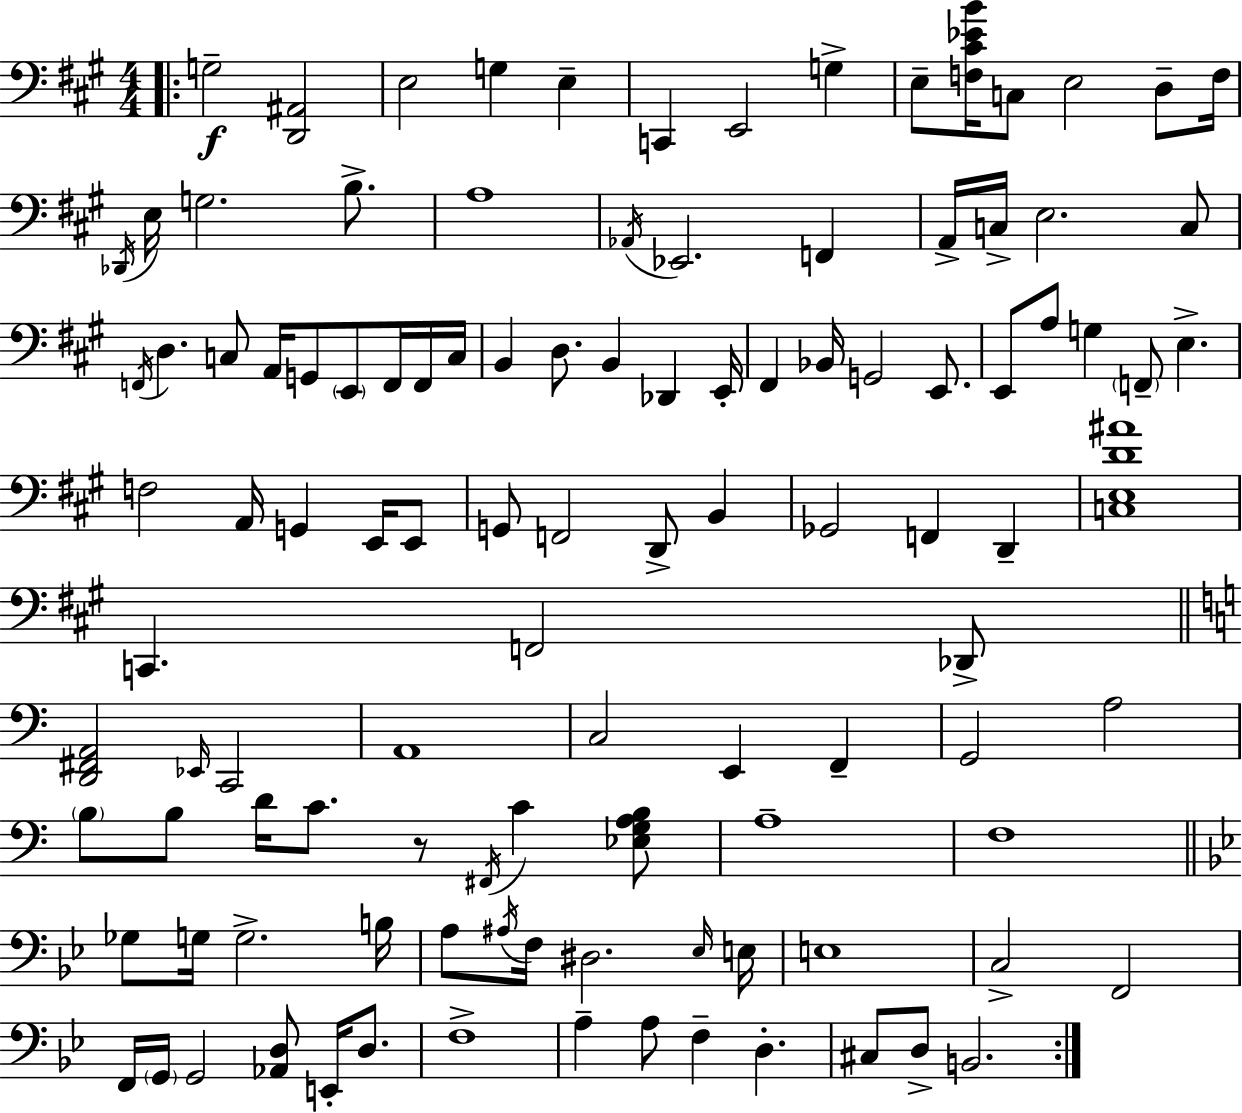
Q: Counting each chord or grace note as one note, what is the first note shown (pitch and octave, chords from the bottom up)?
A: G3